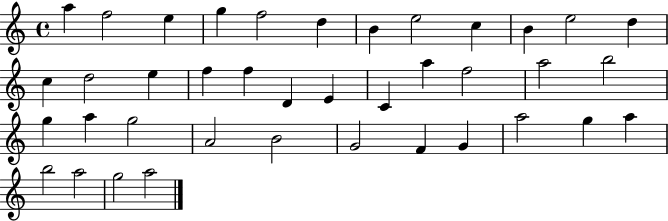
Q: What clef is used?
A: treble